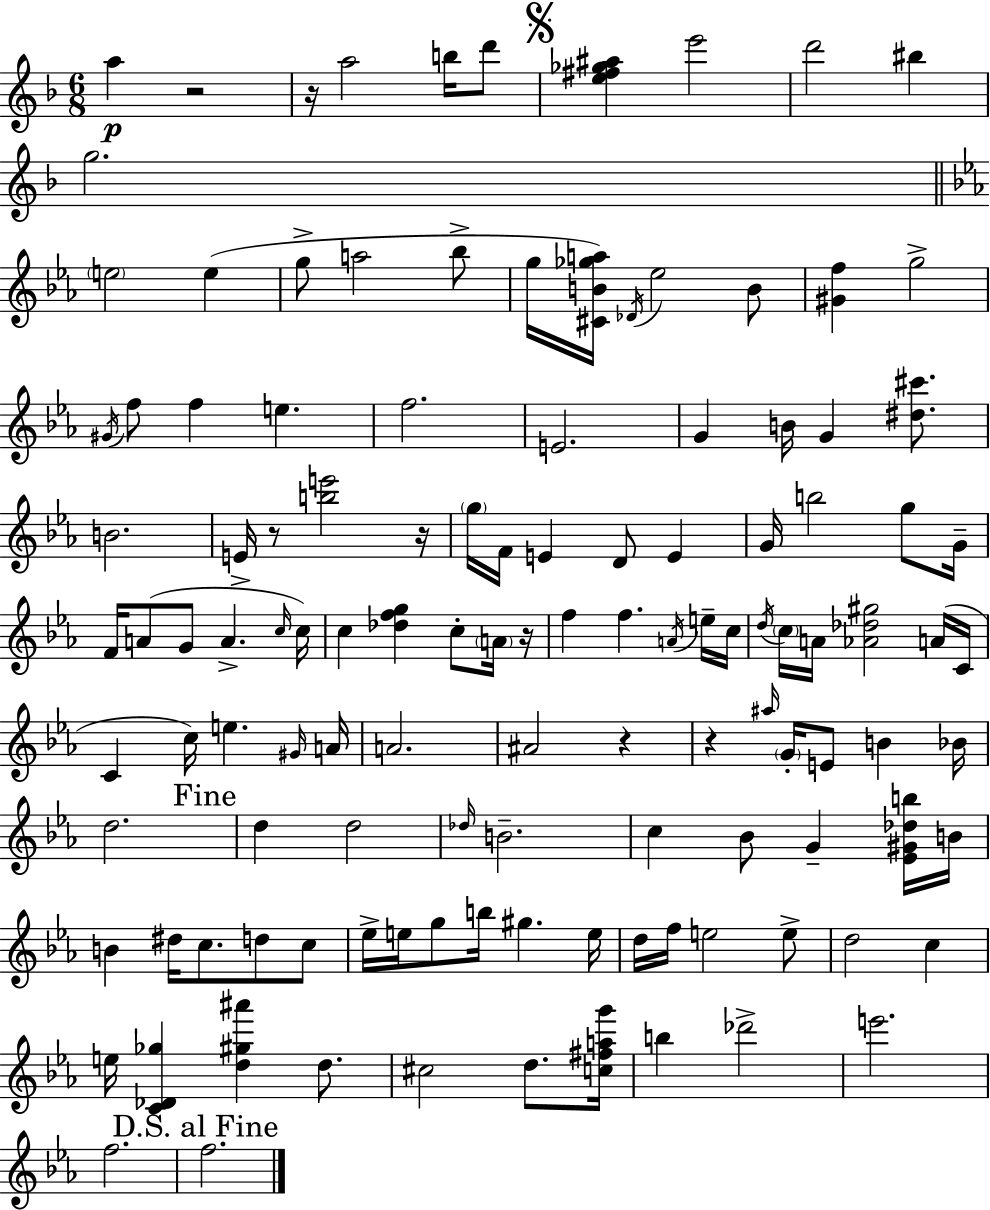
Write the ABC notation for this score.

X:1
T:
M:6/8
L:1/8
K:F
!p!a2 z4 | z/2 a4 =b/2 d' !segno!| [e^f_g^a]2 e'4 | d'4 ^b2 |
g6 ||
K:Cm
=e4 (=e2 | !accent!g =a4 !accent!b | g/2 [^C=B_g=a]/2) {/_D/2} e4 =B | [^Gf]2 !accent!=g4 |
{/^G/2} f f2 =e3 | f6 | =E6 | G2 =B/2 G2 [^d^c']3/2 |
=B6 | !accent!=E/2 z [=b=e']4 z/2 | g/2 F/2 =E2 D =E2 | G/2 =b4 g !tenuto!G/2 |
F/2 (=A G !accent!=A3 {c/2} c/2) | c2 [_dfg]2 .c =A/2 z/2 | f2 f3 {/=A/2} !tenuto!=e/2 c/2 | {/d/2} c/2 =A/2 [_A_d^g]4 (=A/2 C/2 |
C2 c/2) =e3 {^G/2} =A/2 | =A6 | ^A4 z2 | z2 {^a/2} .G/2 =E =B2 _B/2 |
d6 "^Fine"| d2 d4 | {_d/2} !tenuto!=B6 | c2 B !tenuto!G2 [E^G_d=b]/2 =B/2 |
=B2 ^d/2 c3/2 =d c | !accent!e/2 =e/2 g =b/2 ^g3 =e/2 | d/2 f/2 =e4 !accent!=e | d4 c2 |
=e/2 [C_D_g]2 [=d^g^a']2 =d3/2 | ^c4 d3/2 [=c^f=ag']/2 | =b2 !accent!_d'4 | =e'6 |
f6 | f6 "^D.S. al Fine"|]